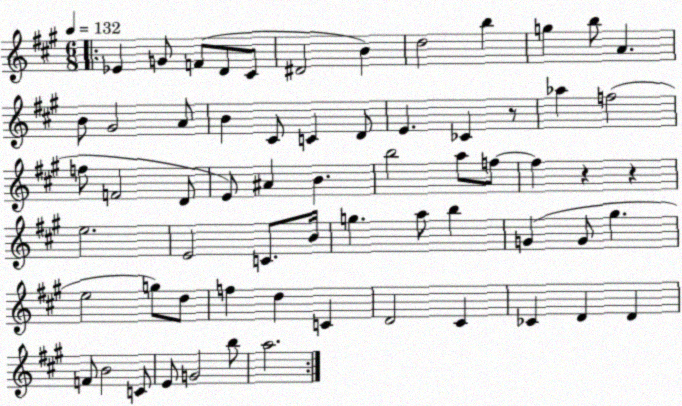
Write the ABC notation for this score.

X:1
T:
M:6/8
L:1/8
Q:1/4=132
K:A
|: _E2 =G (=F D C | ^D4 B2) | d4 b2 | =g2 b A3 |
B G4 A | B2 C =C2 D | E3 _C2 z | _a2 (=f4 |
=f =F4 D | E) ^A2 B3 | b4 a =f- | =f2 z2 z2 |
e6 | E4 =C3/2 B/2 | =g3 a b2 | (=G2 =G ^g3 |
e4 =g) d | =f2 d2 =C2 | D4 C2 | _C2 D2 D2 |
=F B4 =C | E =G4 b | a6 :|